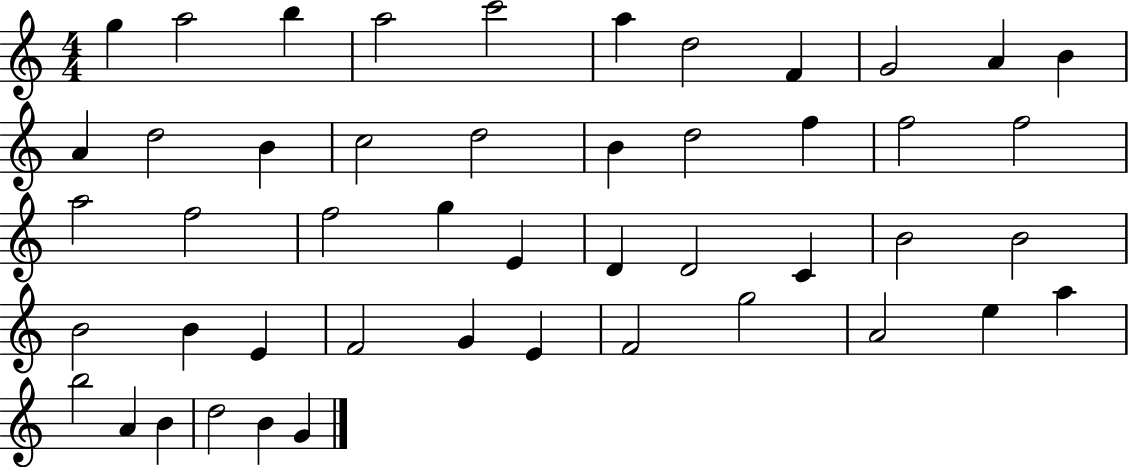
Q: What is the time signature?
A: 4/4